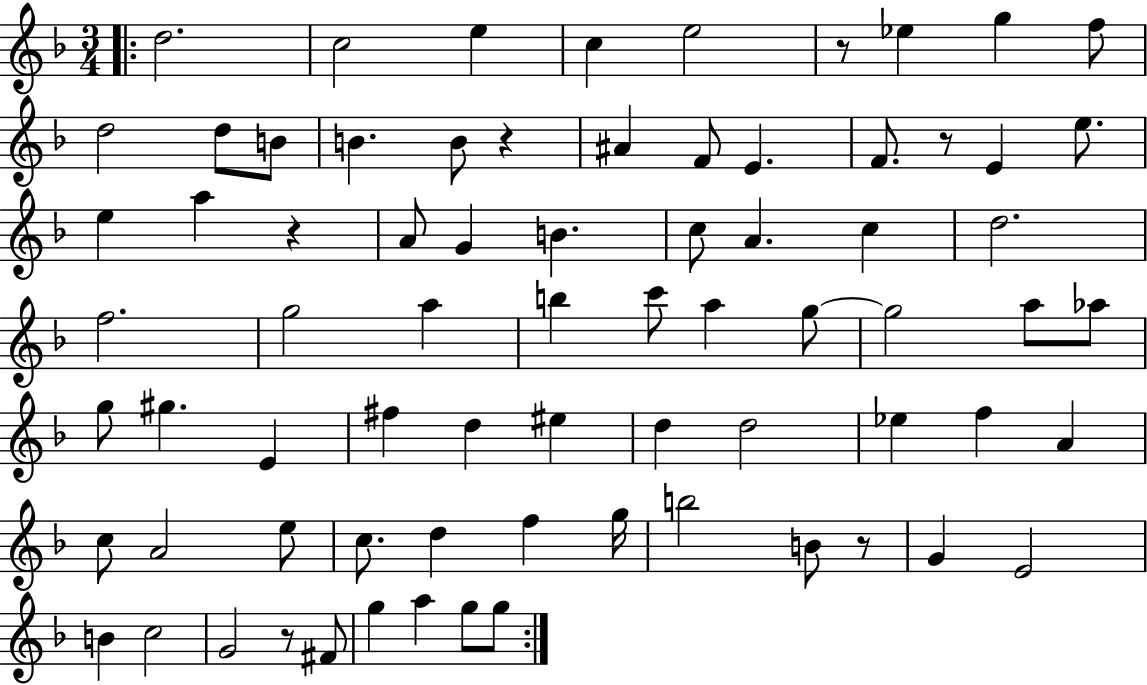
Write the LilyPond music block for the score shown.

{
  \clef treble
  \numericTimeSignature
  \time 3/4
  \key f \major
  \repeat volta 2 { \bar ".|:" d''2. | c''2 e''4 | c''4 e''2 | r8 ees''4 g''4 f''8 | \break d''2 d''8 b'8 | b'4. b'8 r4 | ais'4 f'8 e'4. | f'8. r8 e'4 e''8. | \break e''4 a''4 r4 | a'8 g'4 b'4. | c''8 a'4. c''4 | d''2. | \break f''2. | g''2 a''4 | b''4 c'''8 a''4 g''8~ | g''2 a''8 aes''8 | \break g''8 gis''4. e'4 | fis''4 d''4 eis''4 | d''4 d''2 | ees''4 f''4 a'4 | \break c''8 a'2 e''8 | c''8. d''4 f''4 g''16 | b''2 b'8 r8 | g'4 e'2 | \break b'4 c''2 | g'2 r8 fis'8 | g''4 a''4 g''8 g''8 | }
}